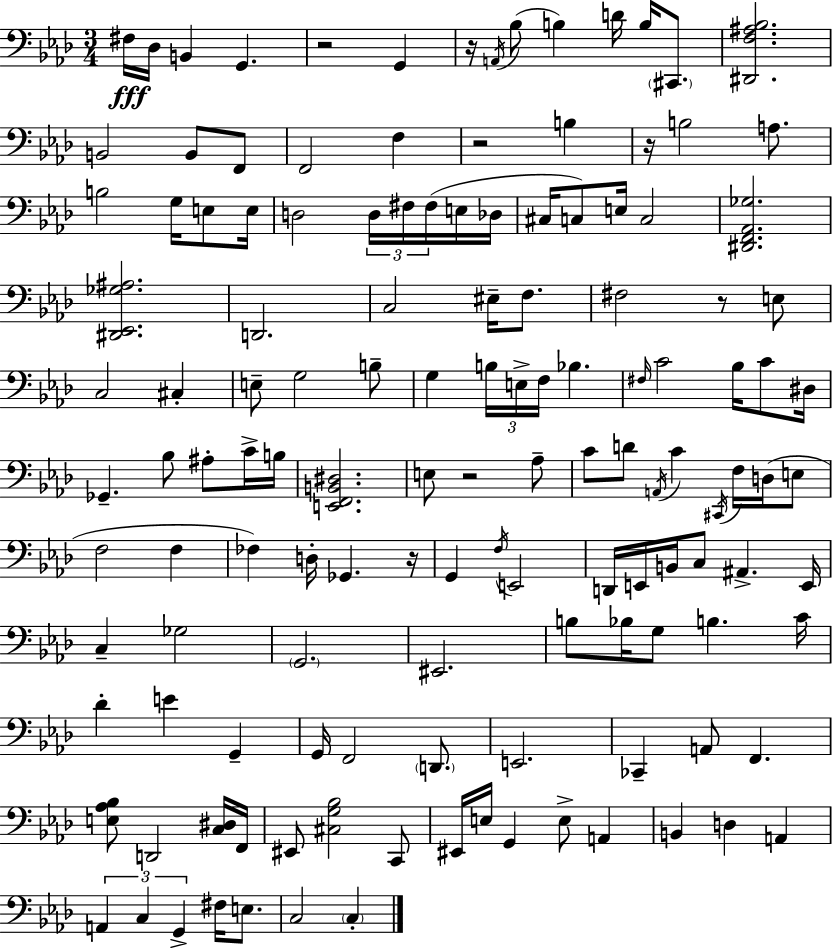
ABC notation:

X:1
T:
M:3/4
L:1/8
K:Ab clef=bass
!fff!^F,/2 D,/2 =B,,2 G,,3 | z4 G,,2 | z/2 {/=A,,/2} (B, =B,2) =D/2 =B,/2 ^C,,3/2 | [^D,,F,^A,B,]6 |
=B,,4 =B,, F,, | F,,4 F,2 | z4 =B,2 | z/2 =B,4 =A,3/2 |
=B,4 G,/2 =E, =E,/2 | =D,4 (3=D,/2 ^F,/2 (^F,/2 =E,/2 _D,/2 | ^C,/2 =C,) =E,/2 =C,4 | [^D,,F,,A,,_G,]6 |
[^D,,E,,_G,^A,]6 | =D,,6 | C,4 !tenuto!^E,/2 F,3/2 | ^F,4 z =E, |
C,4 .^C,2 | !tenuto!=E, G,4 !tenuto!=B, | G,2 (3=B,/2 !accent!=E,/2 F,/2 _B,3 | {^F,/2} C4 B,/2 C ^D,/2 |
!tenuto!_G,,3 B, .^A, !accent!C/2 =B,/2 | [=E,,F,,=B,,^D,]6 | =E, z4 !tenuto!A, | C =D {/=A,,/2} C2 {/^C,,/2} F,/2 (=D,/2 =E, |
F,4 F,2 | _F,2) .=D,/2 _G,,3 z/2 | G,,2 {/F,/2} =E,,4 | =D,,/2 =E,,/2 =B,,/2 C, !accent!^A,,3 =E,,/2 |
!tenuto!C,2 _G,4 | G,,6 | ^E,,6 | =B, _B,/2 G, =B,3 C/2 |
.D2 =E2 !tenuto!G,,2 | G,,/2 F,,4 =D,,3/2 | =E,,6 | !tenuto!_C,,2 =A,, F,,3 |
[=E,A,B,] =D,,4 [C,^D,]/2 F,,/2 | ^E,, [^C,G,B,]4 =C,, | ^E,,/2 =E,/2 G,,2 !accent!=E, =A,,2 | =B,,2 =D,2 =A,,2 |
(3=A,,2 C,2 !accent!G,,2 ^F,/2 =E,3/2 | C,4 .C,2 |]